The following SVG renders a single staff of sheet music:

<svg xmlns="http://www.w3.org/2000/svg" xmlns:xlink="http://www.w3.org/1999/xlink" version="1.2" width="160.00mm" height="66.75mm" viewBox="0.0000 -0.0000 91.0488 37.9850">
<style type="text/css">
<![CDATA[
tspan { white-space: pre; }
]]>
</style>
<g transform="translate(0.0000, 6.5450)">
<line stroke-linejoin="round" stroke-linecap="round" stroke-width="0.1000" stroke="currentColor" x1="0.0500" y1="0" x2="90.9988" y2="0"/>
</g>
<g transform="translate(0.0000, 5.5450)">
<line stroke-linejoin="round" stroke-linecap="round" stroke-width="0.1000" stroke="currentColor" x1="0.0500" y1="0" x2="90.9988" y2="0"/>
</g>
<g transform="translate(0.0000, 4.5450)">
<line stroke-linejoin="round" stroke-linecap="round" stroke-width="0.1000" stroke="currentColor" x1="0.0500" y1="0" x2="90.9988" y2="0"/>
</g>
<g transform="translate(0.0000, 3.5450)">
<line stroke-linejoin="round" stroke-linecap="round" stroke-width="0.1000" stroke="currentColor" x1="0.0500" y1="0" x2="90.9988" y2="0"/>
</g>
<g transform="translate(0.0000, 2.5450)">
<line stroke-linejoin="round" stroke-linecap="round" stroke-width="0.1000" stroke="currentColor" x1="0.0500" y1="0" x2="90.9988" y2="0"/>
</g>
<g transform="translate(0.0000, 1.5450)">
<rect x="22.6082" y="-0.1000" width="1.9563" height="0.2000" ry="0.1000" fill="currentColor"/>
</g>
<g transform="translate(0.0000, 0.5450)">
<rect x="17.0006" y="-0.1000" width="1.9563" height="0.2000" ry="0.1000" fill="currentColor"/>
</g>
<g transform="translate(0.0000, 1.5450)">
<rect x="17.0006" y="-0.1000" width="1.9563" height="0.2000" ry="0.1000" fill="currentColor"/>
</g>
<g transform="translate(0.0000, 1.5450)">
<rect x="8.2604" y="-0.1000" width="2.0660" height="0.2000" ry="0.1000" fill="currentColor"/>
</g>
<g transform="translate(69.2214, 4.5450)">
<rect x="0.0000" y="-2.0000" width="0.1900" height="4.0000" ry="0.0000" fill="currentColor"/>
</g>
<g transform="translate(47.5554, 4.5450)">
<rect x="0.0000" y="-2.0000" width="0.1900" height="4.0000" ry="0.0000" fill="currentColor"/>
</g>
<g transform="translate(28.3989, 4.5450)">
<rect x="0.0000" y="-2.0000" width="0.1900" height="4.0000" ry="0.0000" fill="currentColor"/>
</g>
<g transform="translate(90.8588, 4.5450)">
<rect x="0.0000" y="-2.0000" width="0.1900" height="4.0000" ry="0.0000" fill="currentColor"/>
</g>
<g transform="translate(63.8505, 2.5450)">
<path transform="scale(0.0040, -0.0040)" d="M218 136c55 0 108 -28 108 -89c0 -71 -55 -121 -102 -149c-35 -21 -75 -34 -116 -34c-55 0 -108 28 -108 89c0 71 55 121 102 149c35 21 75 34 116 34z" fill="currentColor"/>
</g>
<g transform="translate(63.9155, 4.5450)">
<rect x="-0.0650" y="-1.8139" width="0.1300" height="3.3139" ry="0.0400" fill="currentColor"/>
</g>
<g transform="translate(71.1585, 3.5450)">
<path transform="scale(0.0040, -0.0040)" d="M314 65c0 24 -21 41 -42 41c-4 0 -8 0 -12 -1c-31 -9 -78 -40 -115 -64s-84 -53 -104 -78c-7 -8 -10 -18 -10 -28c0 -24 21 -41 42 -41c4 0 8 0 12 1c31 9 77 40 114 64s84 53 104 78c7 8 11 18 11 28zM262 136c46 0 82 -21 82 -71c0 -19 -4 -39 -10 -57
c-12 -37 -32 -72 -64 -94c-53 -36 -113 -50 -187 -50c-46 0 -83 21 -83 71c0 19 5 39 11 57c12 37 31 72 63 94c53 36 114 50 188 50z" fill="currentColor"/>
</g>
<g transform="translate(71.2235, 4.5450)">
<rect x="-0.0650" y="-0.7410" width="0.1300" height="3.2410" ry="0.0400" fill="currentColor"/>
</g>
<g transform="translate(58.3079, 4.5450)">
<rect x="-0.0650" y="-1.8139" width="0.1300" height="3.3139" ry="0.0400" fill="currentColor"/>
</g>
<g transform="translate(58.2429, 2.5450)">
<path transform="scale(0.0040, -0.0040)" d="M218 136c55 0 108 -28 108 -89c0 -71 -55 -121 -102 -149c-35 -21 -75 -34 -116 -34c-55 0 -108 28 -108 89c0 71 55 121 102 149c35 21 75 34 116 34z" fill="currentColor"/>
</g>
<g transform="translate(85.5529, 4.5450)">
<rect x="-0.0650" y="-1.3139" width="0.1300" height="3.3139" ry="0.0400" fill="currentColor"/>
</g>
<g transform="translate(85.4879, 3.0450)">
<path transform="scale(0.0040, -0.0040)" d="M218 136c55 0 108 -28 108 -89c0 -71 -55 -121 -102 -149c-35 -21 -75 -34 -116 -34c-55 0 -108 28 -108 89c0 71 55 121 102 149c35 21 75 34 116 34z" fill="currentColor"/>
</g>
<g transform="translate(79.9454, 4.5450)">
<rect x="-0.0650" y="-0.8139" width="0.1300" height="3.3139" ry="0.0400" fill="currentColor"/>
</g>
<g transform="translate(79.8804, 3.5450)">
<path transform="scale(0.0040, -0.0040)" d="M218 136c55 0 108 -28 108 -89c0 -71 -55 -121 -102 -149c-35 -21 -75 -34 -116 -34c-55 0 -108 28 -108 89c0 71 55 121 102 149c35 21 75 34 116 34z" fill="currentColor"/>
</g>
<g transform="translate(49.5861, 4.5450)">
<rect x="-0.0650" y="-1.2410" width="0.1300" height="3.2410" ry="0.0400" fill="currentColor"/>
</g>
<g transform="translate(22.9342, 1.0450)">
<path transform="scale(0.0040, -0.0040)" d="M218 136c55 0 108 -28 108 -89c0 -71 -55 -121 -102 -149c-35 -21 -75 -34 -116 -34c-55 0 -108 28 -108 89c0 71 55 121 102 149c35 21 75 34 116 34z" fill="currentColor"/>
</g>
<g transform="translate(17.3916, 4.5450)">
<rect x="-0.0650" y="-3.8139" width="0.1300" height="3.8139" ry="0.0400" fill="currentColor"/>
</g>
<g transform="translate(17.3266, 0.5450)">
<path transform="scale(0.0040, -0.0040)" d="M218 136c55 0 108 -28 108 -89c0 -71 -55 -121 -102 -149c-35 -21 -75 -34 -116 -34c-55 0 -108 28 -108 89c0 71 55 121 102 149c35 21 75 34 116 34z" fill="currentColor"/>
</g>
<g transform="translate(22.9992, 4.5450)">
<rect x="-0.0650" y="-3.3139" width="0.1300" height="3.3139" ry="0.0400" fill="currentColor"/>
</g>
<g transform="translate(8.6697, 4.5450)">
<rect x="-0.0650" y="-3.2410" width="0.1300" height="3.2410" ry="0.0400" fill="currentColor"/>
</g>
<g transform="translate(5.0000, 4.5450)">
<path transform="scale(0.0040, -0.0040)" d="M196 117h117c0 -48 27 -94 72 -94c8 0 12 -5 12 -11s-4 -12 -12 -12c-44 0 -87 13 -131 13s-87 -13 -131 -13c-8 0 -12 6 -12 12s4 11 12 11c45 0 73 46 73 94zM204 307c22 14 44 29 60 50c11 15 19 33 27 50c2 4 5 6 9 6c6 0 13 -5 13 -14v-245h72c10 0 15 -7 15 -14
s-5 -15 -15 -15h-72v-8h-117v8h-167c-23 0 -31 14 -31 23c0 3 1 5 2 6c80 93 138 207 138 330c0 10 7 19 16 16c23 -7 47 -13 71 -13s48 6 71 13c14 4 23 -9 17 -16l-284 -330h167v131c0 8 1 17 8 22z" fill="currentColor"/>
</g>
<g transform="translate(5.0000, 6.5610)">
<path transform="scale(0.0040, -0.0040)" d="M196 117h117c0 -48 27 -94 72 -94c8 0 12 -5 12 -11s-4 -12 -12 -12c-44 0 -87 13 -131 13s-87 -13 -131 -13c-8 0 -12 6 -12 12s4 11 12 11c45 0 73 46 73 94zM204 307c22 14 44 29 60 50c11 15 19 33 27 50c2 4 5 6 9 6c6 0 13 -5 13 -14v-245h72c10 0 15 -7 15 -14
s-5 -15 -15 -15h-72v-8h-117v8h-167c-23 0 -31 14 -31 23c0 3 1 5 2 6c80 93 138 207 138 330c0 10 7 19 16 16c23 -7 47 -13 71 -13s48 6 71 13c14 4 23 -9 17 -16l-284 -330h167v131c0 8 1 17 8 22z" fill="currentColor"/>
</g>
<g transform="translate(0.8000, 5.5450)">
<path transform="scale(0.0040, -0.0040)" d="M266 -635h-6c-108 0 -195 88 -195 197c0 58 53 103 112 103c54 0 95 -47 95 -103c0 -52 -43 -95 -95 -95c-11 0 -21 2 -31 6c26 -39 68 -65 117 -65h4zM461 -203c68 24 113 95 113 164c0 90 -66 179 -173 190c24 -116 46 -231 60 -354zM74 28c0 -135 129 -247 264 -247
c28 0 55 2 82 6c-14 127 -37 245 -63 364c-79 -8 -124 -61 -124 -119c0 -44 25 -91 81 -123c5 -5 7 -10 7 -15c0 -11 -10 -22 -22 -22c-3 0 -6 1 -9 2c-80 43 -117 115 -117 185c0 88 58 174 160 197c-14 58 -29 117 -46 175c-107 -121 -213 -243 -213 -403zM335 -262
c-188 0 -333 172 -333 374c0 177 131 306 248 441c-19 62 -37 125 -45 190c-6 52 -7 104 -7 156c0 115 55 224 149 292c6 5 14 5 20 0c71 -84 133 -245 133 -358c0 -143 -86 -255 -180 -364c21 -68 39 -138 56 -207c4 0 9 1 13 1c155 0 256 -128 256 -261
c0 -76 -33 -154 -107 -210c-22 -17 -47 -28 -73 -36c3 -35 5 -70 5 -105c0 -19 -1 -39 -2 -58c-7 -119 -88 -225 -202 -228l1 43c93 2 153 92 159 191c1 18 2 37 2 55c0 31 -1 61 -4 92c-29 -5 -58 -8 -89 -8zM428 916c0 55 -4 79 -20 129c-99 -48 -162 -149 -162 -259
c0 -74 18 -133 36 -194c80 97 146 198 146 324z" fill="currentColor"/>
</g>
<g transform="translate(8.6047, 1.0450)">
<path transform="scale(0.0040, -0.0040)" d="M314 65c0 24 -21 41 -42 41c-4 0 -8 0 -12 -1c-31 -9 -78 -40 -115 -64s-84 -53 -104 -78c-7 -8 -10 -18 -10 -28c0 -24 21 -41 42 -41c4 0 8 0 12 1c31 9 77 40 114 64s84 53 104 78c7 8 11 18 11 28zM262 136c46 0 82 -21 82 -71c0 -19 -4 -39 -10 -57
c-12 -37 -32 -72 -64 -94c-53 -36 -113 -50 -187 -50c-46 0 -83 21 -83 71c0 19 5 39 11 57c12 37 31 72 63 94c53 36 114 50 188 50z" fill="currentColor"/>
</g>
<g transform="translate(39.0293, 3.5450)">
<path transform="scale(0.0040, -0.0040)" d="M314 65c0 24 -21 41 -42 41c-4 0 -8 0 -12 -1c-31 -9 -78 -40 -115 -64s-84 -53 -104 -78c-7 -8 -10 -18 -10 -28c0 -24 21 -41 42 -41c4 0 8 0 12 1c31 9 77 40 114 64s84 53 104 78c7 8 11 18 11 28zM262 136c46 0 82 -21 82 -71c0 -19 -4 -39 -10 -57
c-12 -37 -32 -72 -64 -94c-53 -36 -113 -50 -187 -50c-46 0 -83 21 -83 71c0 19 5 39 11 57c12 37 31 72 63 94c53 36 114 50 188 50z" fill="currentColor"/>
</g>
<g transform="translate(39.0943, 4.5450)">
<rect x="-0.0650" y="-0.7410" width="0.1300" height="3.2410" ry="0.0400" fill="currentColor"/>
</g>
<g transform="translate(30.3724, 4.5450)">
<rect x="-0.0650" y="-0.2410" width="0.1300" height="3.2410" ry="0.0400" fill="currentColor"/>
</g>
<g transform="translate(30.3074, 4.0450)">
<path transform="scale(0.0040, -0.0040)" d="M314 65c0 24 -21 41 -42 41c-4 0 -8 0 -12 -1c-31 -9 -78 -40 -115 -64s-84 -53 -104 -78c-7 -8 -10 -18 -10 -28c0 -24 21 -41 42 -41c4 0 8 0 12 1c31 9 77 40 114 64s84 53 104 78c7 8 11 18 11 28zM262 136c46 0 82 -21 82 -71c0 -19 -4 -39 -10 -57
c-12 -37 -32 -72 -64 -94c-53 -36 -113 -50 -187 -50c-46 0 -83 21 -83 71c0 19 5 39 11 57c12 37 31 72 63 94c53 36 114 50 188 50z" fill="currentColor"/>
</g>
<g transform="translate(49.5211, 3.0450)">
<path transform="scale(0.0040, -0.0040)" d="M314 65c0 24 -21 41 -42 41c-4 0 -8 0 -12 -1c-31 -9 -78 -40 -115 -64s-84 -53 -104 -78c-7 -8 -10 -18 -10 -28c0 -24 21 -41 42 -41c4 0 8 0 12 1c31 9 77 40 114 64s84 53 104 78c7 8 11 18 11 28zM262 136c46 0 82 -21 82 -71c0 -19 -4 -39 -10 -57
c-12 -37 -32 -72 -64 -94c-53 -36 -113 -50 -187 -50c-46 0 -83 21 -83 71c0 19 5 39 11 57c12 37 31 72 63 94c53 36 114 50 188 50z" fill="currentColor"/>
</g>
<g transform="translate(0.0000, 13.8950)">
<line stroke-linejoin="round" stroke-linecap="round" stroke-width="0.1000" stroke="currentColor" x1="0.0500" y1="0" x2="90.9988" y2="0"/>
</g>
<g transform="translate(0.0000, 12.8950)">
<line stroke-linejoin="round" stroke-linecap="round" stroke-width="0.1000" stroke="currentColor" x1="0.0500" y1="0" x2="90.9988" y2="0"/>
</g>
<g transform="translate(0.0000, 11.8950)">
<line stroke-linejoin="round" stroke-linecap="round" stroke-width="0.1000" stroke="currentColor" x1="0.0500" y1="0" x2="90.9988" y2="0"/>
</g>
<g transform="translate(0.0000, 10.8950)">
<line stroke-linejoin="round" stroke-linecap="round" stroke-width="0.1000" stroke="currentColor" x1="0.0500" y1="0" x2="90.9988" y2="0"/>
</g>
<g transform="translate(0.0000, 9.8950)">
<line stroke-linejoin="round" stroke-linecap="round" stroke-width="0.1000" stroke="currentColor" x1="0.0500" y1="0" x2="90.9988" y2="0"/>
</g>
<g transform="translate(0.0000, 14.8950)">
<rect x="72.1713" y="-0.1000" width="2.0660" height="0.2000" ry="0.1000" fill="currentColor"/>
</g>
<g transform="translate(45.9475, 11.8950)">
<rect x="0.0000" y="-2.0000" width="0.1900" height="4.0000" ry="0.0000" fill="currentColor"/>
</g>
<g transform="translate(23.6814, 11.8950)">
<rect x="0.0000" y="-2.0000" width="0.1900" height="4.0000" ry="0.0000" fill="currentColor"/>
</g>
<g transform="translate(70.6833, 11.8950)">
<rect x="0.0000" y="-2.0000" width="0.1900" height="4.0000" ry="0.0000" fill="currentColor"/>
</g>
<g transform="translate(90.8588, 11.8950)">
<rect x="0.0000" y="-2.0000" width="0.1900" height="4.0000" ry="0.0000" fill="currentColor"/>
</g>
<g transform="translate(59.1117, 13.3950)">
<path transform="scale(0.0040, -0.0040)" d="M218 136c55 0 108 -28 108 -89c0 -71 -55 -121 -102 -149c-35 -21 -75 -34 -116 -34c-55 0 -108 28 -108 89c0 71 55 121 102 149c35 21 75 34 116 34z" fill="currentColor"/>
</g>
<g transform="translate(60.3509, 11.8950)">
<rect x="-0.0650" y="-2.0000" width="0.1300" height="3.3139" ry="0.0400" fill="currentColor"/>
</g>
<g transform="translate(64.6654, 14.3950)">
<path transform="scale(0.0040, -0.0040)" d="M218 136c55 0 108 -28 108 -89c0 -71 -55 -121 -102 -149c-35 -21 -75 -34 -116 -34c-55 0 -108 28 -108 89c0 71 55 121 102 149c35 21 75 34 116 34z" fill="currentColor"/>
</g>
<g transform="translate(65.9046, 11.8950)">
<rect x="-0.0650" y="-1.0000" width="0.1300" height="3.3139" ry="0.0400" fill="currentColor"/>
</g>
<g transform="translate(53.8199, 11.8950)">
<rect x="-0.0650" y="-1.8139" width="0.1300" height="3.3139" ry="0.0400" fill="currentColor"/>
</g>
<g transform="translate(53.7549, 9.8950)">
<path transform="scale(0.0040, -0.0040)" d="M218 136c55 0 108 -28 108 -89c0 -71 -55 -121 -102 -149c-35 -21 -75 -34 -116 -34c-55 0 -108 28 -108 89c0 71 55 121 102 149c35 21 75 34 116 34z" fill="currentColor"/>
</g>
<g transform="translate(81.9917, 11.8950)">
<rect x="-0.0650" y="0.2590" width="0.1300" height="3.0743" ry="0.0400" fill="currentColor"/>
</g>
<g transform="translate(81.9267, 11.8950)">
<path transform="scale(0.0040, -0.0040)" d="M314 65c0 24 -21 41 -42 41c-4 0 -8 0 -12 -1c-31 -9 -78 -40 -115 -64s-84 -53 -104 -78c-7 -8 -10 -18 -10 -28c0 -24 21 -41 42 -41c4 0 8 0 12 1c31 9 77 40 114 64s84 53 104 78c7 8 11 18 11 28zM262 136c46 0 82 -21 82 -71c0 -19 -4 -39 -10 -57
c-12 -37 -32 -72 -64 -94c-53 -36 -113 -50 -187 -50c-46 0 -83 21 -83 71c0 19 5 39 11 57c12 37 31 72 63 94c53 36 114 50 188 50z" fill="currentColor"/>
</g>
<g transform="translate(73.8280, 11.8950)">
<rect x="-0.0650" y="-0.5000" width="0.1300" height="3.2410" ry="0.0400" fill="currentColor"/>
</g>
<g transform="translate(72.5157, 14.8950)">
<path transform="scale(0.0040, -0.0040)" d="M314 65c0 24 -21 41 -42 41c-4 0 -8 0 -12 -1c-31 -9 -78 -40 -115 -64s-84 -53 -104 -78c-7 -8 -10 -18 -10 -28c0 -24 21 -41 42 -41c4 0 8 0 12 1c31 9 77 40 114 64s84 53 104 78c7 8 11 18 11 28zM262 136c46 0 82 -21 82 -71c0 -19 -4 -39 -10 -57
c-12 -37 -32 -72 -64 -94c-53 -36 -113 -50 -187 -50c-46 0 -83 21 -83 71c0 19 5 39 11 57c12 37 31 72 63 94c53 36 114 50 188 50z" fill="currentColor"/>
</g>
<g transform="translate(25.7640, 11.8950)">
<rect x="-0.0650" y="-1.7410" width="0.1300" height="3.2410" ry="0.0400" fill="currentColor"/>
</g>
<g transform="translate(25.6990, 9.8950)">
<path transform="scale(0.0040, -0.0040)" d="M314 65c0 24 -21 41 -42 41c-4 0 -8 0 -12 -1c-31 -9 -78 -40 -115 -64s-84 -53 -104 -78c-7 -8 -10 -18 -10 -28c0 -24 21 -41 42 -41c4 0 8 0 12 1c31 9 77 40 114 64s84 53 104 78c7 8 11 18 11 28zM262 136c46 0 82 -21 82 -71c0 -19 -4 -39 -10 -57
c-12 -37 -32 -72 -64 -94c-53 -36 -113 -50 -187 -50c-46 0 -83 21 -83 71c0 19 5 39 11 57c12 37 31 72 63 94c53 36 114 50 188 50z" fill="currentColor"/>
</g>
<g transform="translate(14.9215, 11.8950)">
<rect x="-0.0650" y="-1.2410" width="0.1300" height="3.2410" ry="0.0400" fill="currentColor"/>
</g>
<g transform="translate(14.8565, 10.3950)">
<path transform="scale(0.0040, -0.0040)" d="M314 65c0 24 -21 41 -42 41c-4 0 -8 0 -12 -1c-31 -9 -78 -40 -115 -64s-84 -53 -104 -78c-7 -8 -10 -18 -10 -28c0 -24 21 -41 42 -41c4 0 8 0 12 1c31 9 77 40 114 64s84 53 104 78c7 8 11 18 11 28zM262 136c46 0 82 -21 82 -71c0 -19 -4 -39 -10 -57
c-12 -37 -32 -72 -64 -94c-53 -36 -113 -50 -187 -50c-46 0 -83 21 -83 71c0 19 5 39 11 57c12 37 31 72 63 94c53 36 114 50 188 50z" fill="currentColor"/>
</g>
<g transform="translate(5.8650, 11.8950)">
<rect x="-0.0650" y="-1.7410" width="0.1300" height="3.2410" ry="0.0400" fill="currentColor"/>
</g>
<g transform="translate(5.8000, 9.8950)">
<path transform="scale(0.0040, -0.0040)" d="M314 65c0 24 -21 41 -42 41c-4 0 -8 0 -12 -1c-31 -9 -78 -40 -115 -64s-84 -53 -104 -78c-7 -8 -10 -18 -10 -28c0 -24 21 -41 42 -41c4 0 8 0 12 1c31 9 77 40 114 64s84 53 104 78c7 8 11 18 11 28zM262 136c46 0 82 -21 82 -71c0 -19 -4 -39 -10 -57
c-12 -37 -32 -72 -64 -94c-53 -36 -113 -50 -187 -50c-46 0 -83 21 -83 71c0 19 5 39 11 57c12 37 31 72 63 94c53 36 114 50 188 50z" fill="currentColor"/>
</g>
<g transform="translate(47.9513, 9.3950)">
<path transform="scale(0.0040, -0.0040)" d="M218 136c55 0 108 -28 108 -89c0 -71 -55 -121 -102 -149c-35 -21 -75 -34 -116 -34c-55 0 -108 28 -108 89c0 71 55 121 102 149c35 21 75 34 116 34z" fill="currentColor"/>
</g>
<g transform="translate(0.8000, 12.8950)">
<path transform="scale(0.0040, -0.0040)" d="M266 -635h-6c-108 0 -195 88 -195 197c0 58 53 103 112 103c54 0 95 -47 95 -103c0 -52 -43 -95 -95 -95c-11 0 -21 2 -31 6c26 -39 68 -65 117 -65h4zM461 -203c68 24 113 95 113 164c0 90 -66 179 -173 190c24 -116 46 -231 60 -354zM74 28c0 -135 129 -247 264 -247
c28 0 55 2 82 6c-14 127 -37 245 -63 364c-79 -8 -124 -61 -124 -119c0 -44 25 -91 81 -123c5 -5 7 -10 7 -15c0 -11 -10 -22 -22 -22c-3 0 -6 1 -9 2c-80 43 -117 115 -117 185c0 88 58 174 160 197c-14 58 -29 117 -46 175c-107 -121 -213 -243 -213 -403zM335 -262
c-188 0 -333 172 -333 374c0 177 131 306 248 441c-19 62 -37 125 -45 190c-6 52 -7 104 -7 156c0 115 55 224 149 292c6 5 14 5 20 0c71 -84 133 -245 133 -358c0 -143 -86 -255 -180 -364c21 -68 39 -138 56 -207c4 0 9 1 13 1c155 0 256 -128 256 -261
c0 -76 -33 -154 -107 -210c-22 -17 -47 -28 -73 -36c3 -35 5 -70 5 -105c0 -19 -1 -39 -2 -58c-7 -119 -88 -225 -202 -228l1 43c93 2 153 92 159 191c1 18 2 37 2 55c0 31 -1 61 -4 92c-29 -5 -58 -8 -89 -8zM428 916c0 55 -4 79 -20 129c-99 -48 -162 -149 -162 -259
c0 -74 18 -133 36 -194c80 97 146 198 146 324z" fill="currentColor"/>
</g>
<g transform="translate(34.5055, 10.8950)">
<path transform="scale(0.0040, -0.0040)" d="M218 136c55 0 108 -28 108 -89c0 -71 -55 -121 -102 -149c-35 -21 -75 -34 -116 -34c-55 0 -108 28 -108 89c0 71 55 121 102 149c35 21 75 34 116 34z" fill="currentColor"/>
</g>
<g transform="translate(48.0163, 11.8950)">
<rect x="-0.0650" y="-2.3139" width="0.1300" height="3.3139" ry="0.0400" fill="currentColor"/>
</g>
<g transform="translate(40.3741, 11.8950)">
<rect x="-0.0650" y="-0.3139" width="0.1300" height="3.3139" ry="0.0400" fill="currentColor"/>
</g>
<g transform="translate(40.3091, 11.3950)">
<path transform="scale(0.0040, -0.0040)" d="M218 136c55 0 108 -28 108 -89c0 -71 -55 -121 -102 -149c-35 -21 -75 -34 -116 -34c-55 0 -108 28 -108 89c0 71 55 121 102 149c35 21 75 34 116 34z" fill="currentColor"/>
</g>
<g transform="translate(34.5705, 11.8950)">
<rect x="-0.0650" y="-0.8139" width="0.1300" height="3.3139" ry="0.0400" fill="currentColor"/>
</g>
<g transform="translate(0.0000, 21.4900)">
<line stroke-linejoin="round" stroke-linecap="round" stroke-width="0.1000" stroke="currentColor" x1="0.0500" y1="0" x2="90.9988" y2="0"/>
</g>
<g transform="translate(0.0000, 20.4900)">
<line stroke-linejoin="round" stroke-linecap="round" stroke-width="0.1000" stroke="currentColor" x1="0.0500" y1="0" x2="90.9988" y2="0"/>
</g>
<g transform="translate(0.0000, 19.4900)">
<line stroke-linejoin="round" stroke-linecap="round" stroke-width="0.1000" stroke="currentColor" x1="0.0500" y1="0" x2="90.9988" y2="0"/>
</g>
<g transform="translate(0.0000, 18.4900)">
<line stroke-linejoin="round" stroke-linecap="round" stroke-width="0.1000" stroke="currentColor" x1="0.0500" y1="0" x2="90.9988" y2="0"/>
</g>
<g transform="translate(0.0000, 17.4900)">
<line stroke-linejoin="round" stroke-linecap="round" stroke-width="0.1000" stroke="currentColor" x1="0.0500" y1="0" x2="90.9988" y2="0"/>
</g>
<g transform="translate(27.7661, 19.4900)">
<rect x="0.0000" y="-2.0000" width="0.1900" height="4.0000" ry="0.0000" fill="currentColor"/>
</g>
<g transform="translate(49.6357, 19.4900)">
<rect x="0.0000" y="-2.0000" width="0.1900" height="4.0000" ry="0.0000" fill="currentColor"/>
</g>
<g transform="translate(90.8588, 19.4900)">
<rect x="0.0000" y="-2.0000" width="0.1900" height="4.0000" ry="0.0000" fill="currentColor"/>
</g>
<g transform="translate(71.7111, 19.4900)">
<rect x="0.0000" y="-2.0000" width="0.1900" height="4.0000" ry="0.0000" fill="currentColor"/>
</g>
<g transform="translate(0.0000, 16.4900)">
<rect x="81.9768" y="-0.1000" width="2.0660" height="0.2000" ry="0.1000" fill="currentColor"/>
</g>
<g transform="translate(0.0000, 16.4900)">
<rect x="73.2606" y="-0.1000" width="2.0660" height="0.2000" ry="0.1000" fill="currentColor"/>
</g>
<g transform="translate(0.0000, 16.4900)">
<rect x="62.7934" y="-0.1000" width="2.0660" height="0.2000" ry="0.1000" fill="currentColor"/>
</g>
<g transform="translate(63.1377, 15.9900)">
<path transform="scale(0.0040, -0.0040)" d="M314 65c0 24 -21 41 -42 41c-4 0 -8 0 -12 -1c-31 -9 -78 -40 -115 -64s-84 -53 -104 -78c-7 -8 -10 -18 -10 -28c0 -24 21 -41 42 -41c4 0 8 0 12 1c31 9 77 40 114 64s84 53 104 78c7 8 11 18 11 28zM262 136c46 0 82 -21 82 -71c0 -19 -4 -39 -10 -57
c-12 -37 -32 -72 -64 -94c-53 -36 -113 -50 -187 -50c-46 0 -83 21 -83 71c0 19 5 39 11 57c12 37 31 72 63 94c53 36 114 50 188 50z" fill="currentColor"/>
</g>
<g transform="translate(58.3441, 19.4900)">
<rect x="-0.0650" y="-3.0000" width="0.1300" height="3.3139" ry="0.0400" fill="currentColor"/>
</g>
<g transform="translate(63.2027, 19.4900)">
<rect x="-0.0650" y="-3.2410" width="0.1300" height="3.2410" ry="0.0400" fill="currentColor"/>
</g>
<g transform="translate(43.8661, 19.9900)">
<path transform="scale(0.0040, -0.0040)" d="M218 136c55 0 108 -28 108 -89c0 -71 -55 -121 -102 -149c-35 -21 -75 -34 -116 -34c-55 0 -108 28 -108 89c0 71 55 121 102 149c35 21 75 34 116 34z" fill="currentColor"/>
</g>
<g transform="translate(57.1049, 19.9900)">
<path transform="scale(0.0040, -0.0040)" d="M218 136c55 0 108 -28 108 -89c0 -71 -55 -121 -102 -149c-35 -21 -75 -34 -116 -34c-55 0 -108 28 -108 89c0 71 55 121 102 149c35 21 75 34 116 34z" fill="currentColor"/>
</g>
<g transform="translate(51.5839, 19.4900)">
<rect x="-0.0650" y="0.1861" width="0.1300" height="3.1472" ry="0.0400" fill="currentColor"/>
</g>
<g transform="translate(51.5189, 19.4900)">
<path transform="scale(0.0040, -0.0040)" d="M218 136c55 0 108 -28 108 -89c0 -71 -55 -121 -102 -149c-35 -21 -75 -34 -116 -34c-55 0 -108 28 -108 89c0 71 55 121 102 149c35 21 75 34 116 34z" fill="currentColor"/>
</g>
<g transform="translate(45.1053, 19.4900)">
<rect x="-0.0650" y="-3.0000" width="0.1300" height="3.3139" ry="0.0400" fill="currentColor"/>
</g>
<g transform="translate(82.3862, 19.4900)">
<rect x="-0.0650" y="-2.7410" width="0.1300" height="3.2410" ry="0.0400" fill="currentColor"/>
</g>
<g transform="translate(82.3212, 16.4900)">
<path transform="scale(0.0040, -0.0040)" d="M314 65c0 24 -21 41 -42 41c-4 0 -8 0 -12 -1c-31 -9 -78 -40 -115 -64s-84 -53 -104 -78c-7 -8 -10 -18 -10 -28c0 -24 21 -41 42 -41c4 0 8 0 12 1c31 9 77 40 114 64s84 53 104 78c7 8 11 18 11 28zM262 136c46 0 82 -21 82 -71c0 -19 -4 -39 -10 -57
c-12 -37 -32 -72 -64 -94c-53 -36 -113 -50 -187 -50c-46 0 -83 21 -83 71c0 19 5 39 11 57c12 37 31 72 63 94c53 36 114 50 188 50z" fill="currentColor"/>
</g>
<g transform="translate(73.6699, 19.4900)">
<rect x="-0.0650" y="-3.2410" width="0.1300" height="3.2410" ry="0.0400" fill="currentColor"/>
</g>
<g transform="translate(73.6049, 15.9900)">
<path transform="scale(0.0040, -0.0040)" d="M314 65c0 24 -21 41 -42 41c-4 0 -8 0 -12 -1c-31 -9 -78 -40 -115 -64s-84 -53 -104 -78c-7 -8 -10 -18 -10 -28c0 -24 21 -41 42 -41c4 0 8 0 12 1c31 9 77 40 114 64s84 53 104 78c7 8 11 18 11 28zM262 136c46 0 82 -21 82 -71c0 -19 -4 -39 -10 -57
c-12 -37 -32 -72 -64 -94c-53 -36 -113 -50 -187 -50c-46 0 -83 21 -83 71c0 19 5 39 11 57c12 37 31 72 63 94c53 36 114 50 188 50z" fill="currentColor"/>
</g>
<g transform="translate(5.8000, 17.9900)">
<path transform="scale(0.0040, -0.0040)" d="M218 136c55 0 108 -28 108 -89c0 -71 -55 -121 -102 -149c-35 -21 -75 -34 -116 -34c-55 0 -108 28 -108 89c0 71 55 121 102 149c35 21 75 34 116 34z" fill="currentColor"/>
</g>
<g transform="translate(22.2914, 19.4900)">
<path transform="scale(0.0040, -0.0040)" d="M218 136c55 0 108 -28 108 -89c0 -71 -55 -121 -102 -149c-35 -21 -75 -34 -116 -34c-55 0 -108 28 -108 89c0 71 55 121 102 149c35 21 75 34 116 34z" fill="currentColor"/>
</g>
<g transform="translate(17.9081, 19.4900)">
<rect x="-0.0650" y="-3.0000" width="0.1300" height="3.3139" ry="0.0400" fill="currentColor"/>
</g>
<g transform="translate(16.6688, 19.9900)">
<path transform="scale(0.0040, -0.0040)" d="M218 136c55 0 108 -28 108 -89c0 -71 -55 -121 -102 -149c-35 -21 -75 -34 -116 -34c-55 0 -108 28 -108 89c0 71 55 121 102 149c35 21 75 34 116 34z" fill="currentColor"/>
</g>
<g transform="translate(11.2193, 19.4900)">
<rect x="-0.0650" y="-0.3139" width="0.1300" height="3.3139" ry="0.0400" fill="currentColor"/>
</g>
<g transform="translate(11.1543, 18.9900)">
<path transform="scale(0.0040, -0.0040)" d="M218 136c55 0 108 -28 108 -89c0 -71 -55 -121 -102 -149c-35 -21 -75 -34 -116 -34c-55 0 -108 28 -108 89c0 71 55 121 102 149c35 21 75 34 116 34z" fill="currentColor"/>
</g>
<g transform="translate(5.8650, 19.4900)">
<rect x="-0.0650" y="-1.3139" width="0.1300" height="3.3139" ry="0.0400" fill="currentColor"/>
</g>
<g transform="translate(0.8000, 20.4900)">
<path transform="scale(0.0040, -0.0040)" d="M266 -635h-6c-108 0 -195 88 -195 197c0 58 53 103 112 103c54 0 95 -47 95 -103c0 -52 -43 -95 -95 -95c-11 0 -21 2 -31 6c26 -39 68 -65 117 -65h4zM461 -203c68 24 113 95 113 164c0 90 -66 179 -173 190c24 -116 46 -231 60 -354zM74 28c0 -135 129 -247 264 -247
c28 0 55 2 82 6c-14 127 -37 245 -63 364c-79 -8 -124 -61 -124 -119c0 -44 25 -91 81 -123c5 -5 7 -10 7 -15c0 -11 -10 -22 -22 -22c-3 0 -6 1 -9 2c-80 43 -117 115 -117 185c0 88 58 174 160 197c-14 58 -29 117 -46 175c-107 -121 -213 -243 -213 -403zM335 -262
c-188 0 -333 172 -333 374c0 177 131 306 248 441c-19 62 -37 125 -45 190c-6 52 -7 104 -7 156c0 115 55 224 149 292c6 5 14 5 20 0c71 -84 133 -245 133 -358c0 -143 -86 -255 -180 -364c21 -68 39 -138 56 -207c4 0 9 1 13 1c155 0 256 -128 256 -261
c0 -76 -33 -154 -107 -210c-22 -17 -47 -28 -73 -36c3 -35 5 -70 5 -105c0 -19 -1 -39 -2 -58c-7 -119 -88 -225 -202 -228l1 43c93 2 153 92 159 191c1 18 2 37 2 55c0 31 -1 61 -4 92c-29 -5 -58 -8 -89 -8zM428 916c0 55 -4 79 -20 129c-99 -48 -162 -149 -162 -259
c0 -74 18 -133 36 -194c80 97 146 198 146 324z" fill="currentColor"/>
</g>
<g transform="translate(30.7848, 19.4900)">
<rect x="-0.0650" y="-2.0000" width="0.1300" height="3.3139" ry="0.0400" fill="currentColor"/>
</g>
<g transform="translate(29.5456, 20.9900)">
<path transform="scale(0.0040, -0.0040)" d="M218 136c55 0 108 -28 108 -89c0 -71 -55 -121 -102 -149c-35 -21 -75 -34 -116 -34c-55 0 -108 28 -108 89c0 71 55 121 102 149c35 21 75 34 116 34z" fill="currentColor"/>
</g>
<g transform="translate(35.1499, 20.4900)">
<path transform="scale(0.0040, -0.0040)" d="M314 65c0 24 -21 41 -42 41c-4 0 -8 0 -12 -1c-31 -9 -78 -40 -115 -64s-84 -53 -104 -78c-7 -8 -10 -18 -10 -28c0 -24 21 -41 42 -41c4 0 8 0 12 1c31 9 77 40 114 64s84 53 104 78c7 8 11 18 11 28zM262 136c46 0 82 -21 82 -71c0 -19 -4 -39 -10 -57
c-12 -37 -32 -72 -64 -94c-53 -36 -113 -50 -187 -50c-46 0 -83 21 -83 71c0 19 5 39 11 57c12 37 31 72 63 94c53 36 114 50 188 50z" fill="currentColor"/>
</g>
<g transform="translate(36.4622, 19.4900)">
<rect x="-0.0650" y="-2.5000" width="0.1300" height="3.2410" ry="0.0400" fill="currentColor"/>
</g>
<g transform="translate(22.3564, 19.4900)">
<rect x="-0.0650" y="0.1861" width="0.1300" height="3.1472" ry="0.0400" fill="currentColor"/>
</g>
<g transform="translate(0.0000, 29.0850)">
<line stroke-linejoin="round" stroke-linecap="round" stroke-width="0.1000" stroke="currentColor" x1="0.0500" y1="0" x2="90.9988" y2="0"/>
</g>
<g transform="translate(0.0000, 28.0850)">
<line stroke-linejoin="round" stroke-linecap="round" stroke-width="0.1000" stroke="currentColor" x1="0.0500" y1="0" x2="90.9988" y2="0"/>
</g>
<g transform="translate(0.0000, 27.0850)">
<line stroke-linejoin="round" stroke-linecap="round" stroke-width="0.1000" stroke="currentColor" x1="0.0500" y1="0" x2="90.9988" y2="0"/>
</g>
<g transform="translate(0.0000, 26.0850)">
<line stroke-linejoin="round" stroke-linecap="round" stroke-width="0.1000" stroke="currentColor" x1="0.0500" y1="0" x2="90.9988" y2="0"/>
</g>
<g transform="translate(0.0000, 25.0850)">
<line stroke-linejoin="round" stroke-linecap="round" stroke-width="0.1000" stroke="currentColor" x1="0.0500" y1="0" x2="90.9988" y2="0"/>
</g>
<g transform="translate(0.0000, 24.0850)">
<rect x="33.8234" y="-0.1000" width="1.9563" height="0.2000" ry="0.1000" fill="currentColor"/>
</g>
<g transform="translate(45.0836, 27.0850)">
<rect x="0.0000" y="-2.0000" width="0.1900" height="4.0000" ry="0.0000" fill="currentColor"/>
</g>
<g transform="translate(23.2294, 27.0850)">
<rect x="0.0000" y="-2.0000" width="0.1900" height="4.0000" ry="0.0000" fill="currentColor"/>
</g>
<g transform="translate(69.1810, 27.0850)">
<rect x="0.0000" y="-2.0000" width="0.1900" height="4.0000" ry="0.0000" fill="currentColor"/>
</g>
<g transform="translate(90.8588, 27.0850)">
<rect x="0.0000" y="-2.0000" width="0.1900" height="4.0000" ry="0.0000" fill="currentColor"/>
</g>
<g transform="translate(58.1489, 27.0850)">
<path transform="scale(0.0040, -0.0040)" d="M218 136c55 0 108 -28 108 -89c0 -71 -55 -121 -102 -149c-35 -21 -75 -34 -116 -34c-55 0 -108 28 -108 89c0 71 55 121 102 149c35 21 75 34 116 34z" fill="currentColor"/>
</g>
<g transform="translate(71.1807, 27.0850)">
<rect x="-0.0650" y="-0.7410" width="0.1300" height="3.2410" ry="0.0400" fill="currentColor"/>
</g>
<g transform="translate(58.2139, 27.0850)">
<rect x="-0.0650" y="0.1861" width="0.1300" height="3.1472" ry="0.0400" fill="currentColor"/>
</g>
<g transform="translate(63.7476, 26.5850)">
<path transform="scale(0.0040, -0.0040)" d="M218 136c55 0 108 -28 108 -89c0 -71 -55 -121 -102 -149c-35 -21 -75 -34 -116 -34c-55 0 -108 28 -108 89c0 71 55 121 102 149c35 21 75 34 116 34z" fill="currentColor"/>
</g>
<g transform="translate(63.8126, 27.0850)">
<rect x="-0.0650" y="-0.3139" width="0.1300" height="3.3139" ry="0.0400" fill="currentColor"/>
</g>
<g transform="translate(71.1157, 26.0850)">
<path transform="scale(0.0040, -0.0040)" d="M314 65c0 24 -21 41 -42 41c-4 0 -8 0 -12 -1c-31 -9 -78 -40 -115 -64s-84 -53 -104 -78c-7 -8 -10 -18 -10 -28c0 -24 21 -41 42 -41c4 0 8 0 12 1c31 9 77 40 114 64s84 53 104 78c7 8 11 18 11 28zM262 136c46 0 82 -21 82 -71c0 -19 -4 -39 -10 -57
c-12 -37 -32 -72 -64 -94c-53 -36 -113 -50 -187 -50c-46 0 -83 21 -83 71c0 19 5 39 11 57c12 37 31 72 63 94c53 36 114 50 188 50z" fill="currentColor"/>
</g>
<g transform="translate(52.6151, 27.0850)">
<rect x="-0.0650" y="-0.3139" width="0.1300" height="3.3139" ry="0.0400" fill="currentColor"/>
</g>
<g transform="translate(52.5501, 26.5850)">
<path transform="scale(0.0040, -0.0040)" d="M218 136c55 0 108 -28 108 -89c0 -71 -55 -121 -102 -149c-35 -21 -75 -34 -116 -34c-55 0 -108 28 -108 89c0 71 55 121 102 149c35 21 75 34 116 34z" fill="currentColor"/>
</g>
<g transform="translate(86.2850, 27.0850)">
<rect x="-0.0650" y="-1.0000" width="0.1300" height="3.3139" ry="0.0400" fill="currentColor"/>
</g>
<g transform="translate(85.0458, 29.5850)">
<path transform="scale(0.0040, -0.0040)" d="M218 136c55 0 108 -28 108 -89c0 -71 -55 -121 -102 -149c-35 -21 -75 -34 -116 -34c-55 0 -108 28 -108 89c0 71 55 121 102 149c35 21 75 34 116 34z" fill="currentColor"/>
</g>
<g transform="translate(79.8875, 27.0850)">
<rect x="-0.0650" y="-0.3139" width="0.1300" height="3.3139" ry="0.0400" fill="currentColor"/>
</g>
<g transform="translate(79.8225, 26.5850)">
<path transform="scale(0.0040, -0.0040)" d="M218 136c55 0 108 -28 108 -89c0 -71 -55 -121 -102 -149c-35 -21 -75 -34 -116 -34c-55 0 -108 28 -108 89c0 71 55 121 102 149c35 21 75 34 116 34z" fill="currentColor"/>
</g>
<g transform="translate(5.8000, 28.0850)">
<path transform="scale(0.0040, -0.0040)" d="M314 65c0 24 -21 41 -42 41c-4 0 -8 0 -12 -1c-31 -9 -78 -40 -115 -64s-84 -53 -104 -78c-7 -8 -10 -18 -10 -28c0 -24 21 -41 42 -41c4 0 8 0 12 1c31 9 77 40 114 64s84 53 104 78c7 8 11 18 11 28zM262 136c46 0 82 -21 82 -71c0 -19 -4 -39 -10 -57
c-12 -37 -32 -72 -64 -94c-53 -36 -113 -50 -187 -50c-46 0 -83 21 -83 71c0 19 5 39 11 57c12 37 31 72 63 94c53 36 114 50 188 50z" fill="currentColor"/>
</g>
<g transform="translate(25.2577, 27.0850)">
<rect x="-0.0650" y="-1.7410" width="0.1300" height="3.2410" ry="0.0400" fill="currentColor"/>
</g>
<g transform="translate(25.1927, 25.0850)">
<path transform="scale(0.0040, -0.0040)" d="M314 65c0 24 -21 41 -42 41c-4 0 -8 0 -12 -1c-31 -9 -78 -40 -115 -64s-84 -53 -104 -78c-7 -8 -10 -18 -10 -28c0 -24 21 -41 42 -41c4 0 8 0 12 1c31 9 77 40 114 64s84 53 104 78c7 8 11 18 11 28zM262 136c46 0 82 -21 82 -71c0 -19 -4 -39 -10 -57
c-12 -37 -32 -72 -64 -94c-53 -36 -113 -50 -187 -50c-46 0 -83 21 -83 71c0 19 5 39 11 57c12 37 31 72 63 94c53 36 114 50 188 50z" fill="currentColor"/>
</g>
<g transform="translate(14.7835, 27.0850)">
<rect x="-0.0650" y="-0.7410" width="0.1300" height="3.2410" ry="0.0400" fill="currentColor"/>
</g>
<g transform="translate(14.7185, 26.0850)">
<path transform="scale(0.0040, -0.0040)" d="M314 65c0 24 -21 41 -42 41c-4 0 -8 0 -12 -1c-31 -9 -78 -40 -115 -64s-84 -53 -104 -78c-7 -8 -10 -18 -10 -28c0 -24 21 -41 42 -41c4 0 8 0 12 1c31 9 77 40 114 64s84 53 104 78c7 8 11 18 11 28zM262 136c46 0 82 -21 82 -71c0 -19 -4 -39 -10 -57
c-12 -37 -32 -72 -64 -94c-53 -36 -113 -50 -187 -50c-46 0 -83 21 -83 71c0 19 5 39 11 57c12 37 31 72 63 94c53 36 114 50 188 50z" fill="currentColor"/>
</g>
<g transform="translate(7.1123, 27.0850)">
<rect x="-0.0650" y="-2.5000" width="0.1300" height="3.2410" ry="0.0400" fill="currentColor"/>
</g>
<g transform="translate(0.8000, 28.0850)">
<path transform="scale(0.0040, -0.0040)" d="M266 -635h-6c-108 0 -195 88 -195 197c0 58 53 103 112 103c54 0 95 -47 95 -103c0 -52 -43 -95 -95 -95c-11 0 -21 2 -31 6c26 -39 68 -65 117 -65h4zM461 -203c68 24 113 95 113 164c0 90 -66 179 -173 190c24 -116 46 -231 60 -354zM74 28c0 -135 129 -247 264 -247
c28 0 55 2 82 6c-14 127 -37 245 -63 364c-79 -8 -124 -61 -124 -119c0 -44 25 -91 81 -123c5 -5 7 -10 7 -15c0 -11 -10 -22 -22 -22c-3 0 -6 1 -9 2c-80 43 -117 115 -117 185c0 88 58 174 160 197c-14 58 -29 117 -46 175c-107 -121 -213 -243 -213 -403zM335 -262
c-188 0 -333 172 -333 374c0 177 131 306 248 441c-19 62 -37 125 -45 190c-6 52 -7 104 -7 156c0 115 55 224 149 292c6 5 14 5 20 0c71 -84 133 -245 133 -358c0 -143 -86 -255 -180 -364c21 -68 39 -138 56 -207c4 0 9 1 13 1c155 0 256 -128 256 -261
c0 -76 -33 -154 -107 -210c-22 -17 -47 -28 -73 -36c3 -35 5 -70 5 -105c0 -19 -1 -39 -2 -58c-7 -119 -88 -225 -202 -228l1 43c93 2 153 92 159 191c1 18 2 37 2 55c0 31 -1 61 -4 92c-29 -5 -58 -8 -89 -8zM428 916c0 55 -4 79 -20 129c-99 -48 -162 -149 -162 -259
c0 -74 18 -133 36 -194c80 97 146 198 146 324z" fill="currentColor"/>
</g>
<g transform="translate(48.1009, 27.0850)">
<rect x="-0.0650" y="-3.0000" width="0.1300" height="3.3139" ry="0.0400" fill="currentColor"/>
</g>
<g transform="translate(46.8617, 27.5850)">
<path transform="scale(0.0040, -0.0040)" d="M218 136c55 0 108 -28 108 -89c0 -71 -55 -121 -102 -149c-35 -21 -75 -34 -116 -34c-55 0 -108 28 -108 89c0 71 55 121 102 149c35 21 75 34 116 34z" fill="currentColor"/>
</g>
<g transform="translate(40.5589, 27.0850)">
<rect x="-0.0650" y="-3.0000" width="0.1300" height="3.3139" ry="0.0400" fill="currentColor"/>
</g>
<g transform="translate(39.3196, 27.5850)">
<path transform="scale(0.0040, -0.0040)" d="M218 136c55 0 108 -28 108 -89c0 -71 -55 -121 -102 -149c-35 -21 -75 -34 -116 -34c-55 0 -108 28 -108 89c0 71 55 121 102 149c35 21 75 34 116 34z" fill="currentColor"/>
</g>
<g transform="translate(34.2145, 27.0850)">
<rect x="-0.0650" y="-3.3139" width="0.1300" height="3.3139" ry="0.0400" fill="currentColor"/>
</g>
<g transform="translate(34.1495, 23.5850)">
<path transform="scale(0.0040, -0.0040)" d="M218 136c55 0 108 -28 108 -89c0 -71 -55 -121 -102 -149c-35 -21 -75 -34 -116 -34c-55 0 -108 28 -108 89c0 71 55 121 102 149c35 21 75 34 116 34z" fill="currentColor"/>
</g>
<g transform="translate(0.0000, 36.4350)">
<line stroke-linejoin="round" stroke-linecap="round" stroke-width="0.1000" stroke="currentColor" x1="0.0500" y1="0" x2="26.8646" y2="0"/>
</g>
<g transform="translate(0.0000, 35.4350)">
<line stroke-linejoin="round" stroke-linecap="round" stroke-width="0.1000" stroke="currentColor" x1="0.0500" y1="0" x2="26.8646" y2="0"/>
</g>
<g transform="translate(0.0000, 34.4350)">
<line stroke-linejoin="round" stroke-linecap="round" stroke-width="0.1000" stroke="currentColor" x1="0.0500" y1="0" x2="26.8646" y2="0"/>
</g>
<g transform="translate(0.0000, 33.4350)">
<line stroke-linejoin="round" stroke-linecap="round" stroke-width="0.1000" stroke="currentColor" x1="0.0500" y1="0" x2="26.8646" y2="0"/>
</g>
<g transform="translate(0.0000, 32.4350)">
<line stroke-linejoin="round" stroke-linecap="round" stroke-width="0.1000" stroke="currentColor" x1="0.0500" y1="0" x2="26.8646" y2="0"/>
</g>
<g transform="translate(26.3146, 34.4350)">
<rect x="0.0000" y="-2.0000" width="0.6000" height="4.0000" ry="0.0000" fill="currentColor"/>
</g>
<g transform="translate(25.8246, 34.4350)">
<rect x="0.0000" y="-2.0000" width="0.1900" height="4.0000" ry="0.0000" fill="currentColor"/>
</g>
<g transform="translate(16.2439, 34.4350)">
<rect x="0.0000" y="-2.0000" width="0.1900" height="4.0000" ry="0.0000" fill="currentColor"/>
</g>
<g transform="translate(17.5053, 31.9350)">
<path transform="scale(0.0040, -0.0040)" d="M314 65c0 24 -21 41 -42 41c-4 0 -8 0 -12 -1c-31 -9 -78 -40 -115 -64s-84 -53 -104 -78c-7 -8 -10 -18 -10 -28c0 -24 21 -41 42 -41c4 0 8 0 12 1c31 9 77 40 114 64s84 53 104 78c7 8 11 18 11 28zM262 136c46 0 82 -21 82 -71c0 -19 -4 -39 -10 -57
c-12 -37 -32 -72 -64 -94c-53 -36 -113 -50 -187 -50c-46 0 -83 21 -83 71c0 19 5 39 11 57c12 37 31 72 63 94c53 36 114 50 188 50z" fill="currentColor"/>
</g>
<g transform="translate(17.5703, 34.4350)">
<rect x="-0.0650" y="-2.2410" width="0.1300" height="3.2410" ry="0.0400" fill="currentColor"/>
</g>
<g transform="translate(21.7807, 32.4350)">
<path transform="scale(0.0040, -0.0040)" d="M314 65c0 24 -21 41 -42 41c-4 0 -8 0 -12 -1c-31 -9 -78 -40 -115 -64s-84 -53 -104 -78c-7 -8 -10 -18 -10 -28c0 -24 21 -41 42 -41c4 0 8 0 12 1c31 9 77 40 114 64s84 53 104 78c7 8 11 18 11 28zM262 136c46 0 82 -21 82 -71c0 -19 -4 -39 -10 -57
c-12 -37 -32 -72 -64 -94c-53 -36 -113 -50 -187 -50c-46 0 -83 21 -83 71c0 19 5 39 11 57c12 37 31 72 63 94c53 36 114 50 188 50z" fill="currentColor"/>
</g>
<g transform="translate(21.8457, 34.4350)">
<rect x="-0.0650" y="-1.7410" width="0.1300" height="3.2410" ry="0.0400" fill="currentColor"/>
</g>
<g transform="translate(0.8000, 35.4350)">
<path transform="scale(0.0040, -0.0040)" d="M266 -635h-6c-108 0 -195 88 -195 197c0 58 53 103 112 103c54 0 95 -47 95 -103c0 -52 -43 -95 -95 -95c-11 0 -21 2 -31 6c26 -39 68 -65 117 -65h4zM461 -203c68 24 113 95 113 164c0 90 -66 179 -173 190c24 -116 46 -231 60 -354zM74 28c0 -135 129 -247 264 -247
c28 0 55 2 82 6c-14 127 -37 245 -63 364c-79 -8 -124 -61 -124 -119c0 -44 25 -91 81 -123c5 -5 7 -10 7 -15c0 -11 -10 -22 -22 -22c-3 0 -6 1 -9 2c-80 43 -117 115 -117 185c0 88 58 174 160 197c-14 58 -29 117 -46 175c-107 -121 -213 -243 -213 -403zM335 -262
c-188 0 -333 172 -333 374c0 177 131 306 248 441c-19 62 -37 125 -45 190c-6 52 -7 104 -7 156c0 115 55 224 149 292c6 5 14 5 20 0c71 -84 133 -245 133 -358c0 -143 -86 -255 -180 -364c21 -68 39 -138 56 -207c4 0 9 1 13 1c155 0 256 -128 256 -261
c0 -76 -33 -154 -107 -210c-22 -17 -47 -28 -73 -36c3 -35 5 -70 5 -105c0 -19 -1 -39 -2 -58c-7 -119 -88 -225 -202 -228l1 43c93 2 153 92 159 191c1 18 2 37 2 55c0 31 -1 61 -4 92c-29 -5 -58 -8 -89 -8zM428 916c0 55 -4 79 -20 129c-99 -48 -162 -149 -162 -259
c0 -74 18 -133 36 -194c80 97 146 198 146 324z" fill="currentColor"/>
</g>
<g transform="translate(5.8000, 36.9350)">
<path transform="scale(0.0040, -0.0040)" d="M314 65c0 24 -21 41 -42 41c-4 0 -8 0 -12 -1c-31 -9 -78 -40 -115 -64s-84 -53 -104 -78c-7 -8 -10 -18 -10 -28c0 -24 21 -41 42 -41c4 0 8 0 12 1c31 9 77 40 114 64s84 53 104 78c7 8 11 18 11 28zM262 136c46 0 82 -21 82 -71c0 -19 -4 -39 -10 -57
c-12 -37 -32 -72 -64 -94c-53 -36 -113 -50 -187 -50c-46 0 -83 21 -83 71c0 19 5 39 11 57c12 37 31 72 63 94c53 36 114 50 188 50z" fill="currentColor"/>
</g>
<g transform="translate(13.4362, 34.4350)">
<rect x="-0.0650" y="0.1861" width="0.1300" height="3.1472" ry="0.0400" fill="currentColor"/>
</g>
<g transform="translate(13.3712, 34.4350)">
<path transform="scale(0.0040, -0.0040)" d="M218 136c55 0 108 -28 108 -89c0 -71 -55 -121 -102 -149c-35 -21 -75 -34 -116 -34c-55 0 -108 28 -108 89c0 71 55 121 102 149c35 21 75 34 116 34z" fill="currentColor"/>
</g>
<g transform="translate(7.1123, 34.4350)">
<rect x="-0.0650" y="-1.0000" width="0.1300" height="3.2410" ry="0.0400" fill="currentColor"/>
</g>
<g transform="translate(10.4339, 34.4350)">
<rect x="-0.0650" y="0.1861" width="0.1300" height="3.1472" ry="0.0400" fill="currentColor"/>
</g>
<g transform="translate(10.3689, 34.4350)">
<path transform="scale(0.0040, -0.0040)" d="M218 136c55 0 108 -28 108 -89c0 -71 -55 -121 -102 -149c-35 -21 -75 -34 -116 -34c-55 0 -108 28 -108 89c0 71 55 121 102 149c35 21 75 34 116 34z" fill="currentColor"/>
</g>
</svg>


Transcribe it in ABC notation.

X:1
T:
M:4/4
L:1/8
K:C
b4 c'2 b2 | c4 d4 | e4 f2 f2 | d4 d2 e2 |
f4 e4 | f4 d2 c2 | g2 f2 F2 D2 | C4 B4 |
e2 c2 A2 B2 | F2 G4 A2 | B2 A2 b4 | b4 a4 |
G4 d4 | f4 b2 A2 | A2 c2 B2 c2 | d4 c2 D2 |
D4 B2 B2 | g4 f4 |]